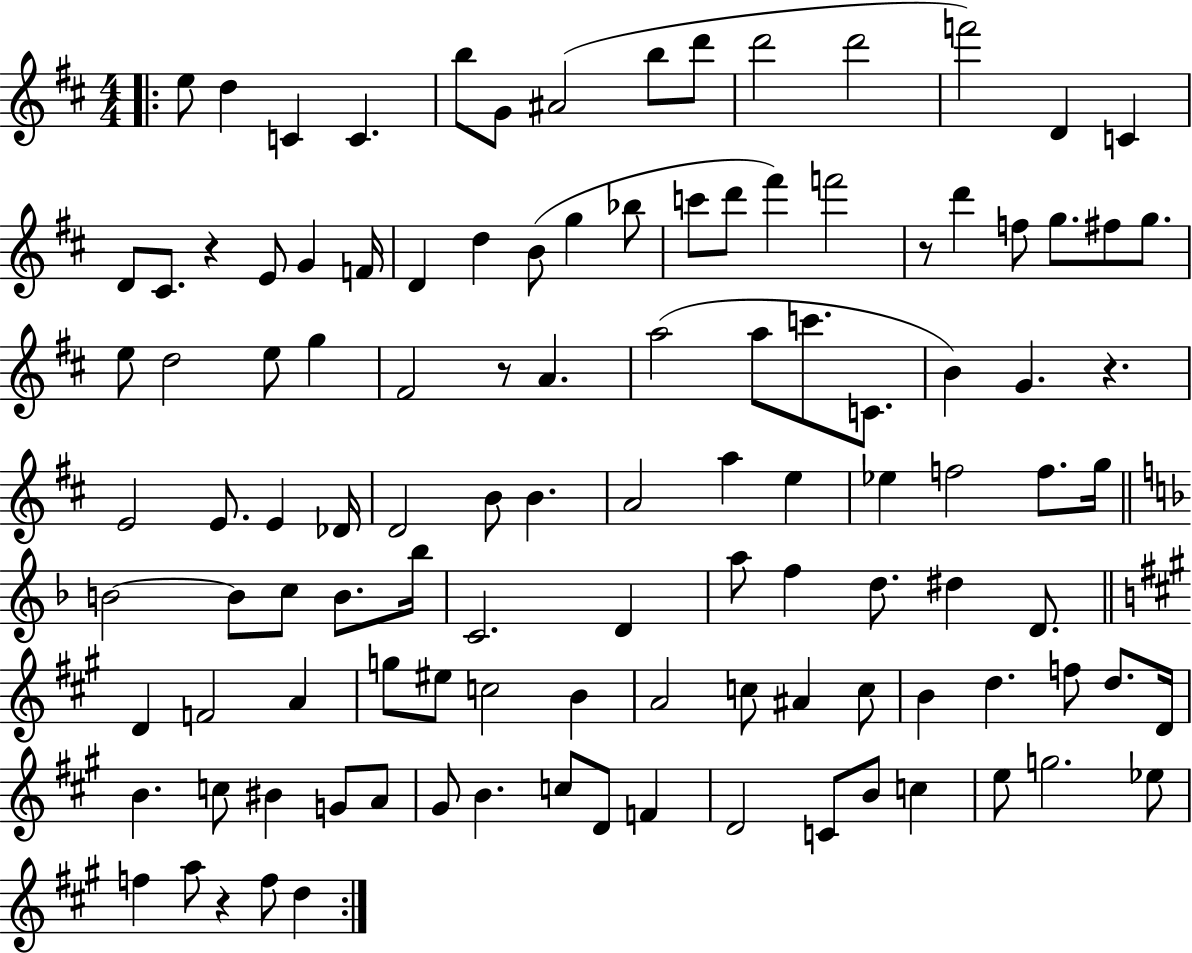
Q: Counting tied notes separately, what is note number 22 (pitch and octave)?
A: B4